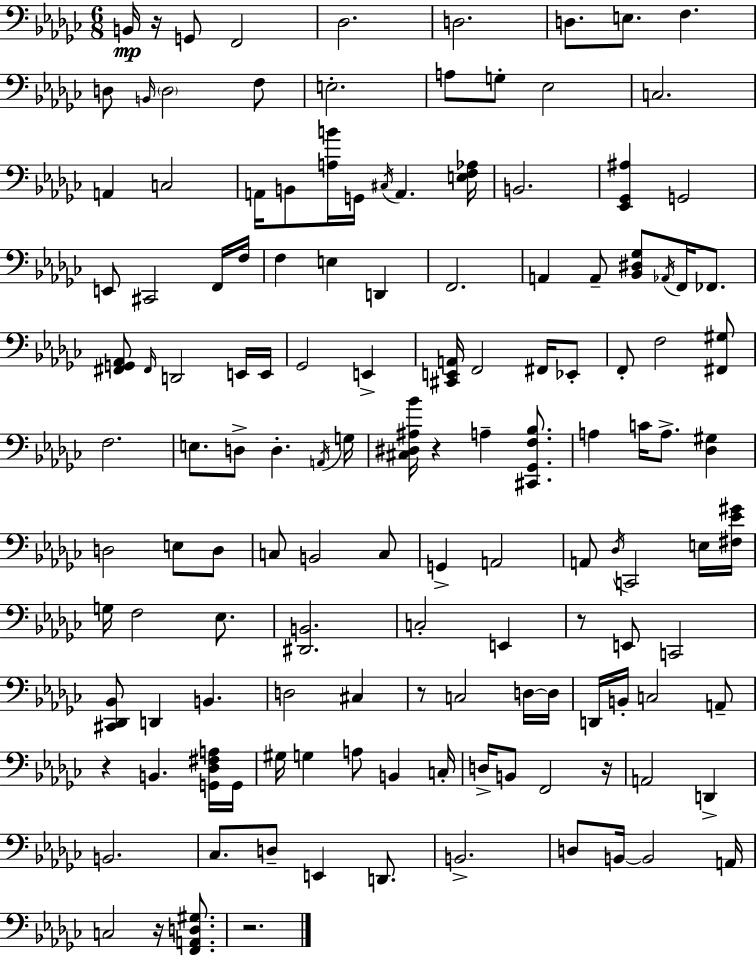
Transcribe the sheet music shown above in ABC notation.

X:1
T:
M:6/8
L:1/8
K:Ebm clef=bass
!mp!=B,,/2 z/2 =G,, F,,4 | D,6 | =D,6 | =D,3/2 =E,3/2 F,3 |
=D, {=B,,/2} =D,4 F, | .=E,6 | =A, .=G, E,4 | =C,6 |
=A,,2 =C,4 | =A,,/2 =B,, [=A,=B]/2 =G,,/2 {/^C,/2} =A,,3 [=E,F,_A,]/2 | =B,,6 | [E,,G,,^A,]2 =G,,4 |
=E,, ^C,,4 F,,/2 F,/2 | F,2 =E,2 =D,,2 | F,,6 | =A,,2 !tenuto!=A,, [B,,^D,G,] {/_A,,/2} F,,/2 _F,,3/2 |
[^F,,=G,,A,,] {^F,,/2} =D,,4 =E,,/2 =E,,/2 | G,,4 !accent!=E,,2 | [^C,,=E,,=A,,]/2 F,,4 ^F,,/2 ._E,, | .F,, F,4 [^F,,^G,] |
F,6 | =E,3/2 !accent!=D, .=D,3 {/=A,,/2} =G,/2 | [^C,^D,^A,B]/2 z2 !tenuto!=A,2 [^C,,G,,F,B,]3/2 | =A,2 =C/2 !accent!=A,3/2 [D,^G,]2 |
=D,4 =E, =D, | =C, =B,,4 =C, | !accent!=G,,2 =A,,4 | =A,, {/D,/2} =C,,4 =E,/2 [^F,_E^G]/2 |
=G,/2 F,4 E,3/2 | [^D,,=B,,]6 | .=C,4 =E,,2 | z =E,, =C,,4 |
[^C,,D,,B,,] =D,,2 =B,,3 | =D,4 ^C,2 | z =C,4 =D,/2- =D,/2 | =D,,/2 .=B,,/2 =C,4 !tenuto!=A,, |
z2 =B,,3 [=G,,D,^F,=A,]/2 =G,,/2 | ^G,/2 =G,2 =A, =B,,2 .=C,/2 | !accent!=D,/2 =B,, F,,4 z/2 | =A,,4 !accent!=D,,2 |
=B,,6 | C,3/2 !tenuto!=D, =E,,2 =D,,3/2 | !accent!=B,,6 | =D, =B,,/2- =B,,4 =A,,/2 |
=C,4 z/2 [F,,=A,,=D,^G,]3/2 | z6 |]